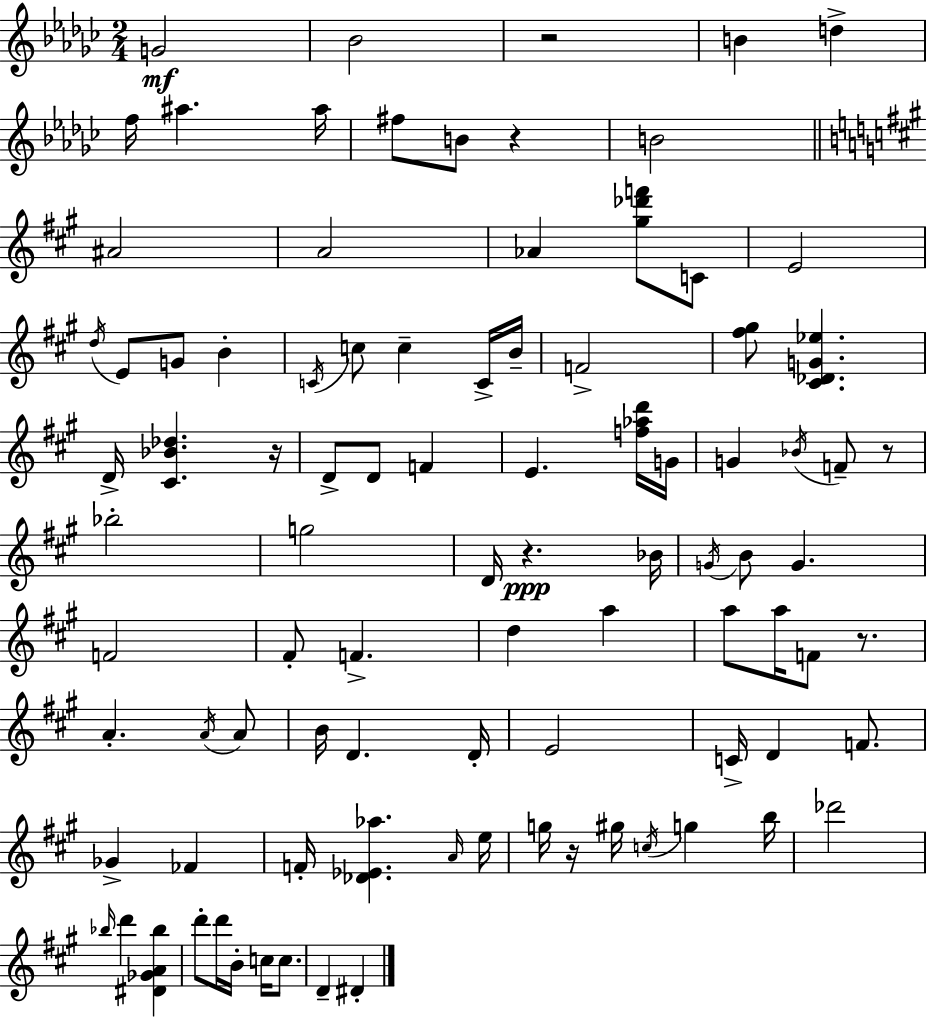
{
  \clef treble
  \numericTimeSignature
  \time 2/4
  \key ees \minor
  g'2\mf | bes'2 | r2 | b'4 d''4-> | \break f''16 ais''4. ais''16 | fis''8 b'8 r4 | b'2 | \bar "||" \break \key a \major ais'2 | a'2 | aes'4 <gis'' des''' f'''>8 c'8 | e'2 | \break \acciaccatura { d''16 } e'8 g'8 b'4-. | \acciaccatura { c'16 } c''8 c''4-- c'16-> b'16-- | f'2-> | <fis'' gis''>8 <cis' des' g' ees''>4. | \break d'16-> <cis' bes' des''>4. r16 | d'8-> d'8 f'4 | e'4. <f'' aes'' d'''>16 g'16 | g'4 \acciaccatura { bes'16 } f'8-- r8 | \break bes''2-. | g''2 | d'16 r4.\ppp bes'16 | \acciaccatura { g'16 } b'8 g'4. | \break f'2 | fis'8-. f'4.-> | d''4 a''4 | a''8 a''16 f'8 r8. | \break a'4.-. \acciaccatura { a'16 } a'8 | b'16 d'4. d'16-. | e'2 | c'16-> d'4 f'8. | \break ges'4-> fes'4 | f'16-. <des' ees' aes''>4. \grace { a'16 } e''16 | g''16 r16 gis''16 \acciaccatura { c''16 } g''4 b''16 | des'''2 | \break \grace { bes''16 } d'''4 <dis' ges' a' bes''>4 | d'''8-. d'''16 b'16-. c''16 c''8. | d'4-- dis'4-. | \bar "|."
}